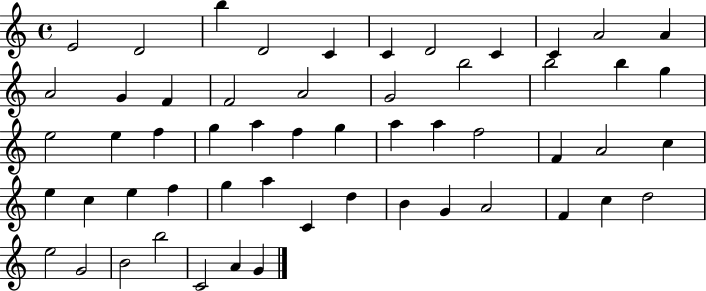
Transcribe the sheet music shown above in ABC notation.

X:1
T:
M:C
L:1/8
K:C
E4 D4 | b2 D4 C2 | C2 D4 C2 | C2 A4 A2 |
A4 G2 F2 | F4 A4 | G4 b4 | b4 b2 g2 |
e4 e2 f2 | g2 a2 f2 g2 | a2 a2 f4 | F2 A4 c2 |
e2 c2 e2 f2 | g2 a2 C2 d2 | B2 G2 A4 | F2 c2 d4 |
e4 G4 | B4 b4 | C4 A2 G2 |]